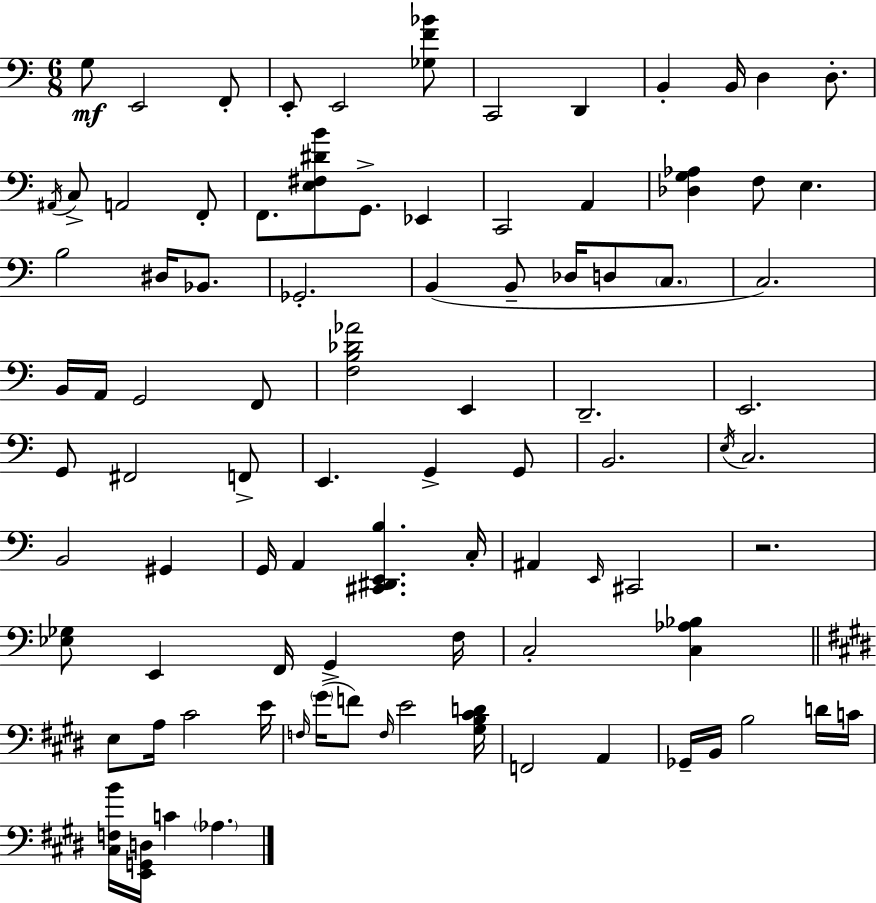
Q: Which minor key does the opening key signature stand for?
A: A minor